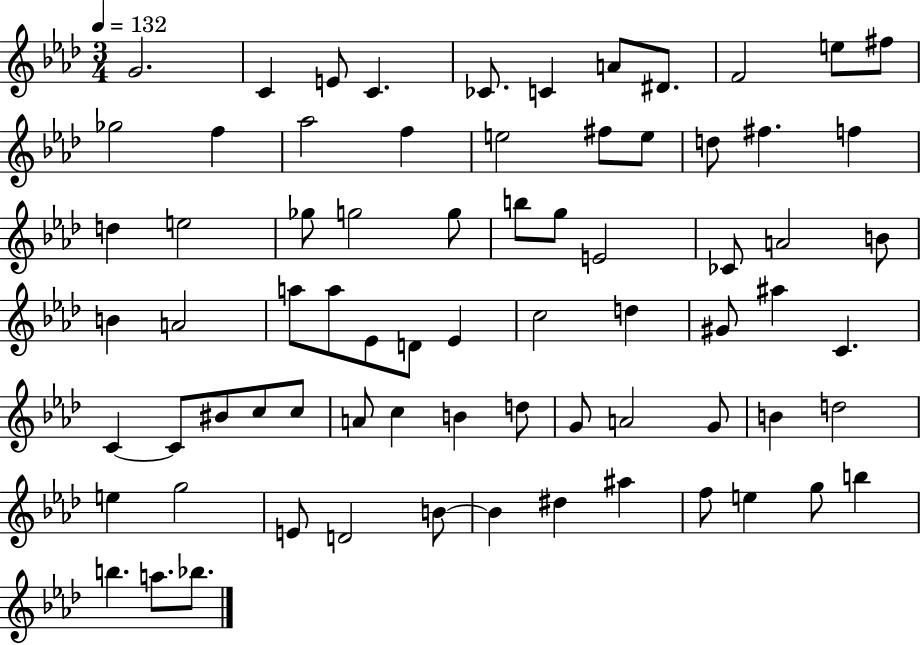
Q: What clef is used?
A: treble